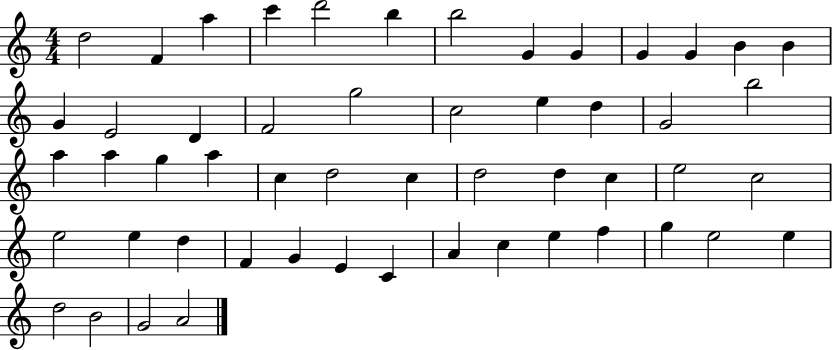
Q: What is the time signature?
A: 4/4